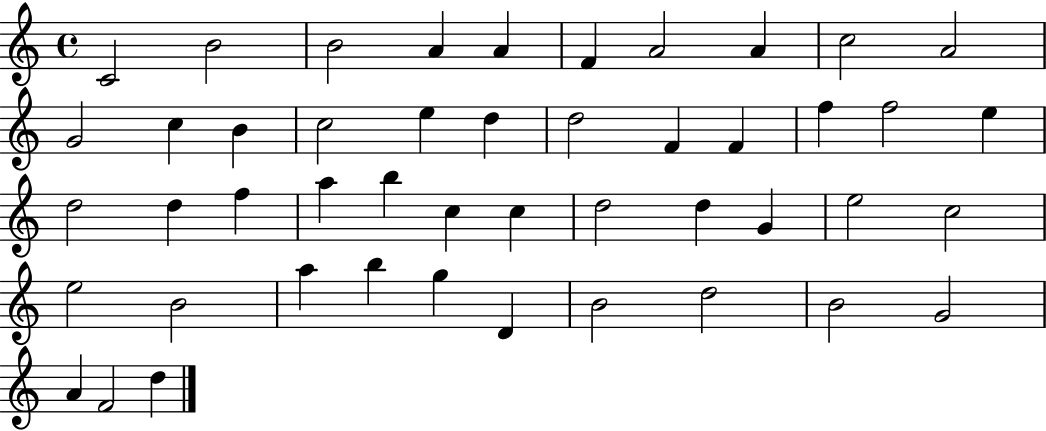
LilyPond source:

{
  \clef treble
  \time 4/4
  \defaultTimeSignature
  \key c \major
  c'2 b'2 | b'2 a'4 a'4 | f'4 a'2 a'4 | c''2 a'2 | \break g'2 c''4 b'4 | c''2 e''4 d''4 | d''2 f'4 f'4 | f''4 f''2 e''4 | \break d''2 d''4 f''4 | a''4 b''4 c''4 c''4 | d''2 d''4 g'4 | e''2 c''2 | \break e''2 b'2 | a''4 b''4 g''4 d'4 | b'2 d''2 | b'2 g'2 | \break a'4 f'2 d''4 | \bar "|."
}